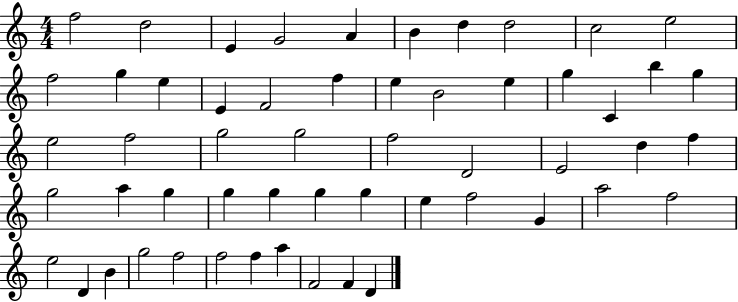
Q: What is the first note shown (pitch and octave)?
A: F5